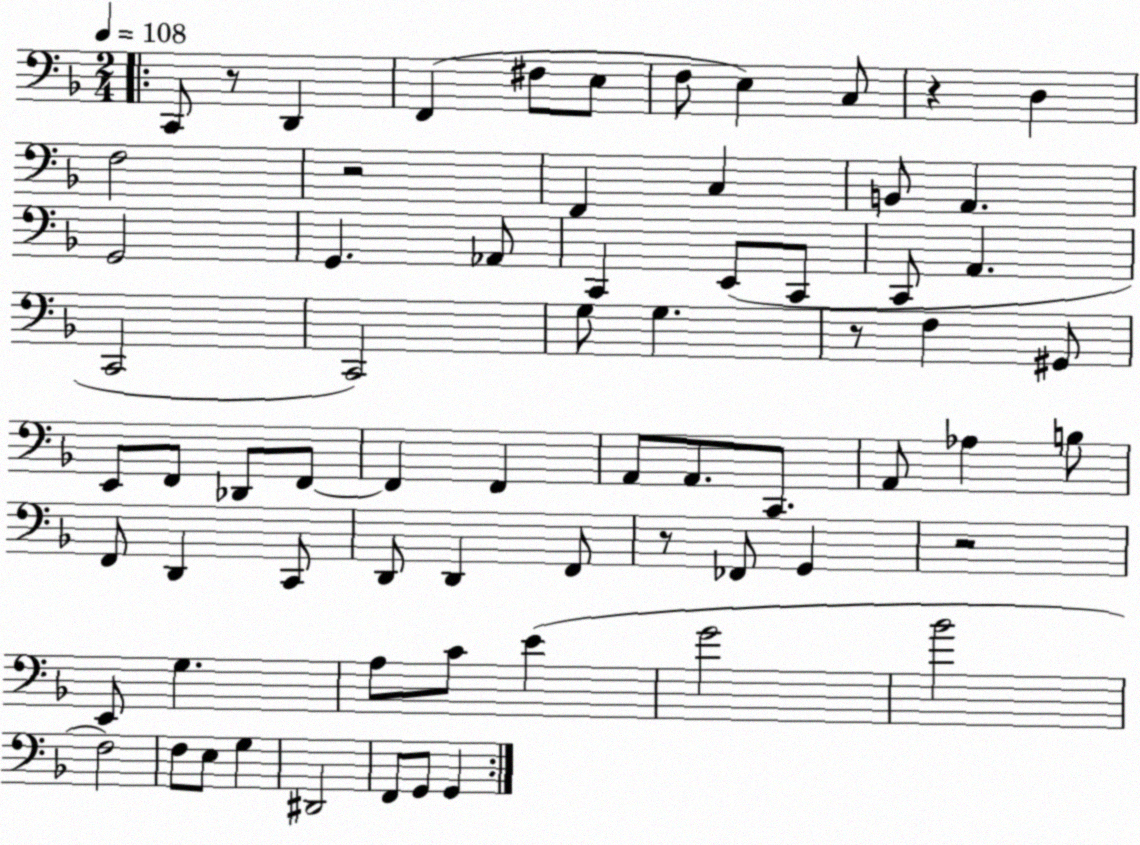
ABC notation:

X:1
T:
M:2/4
L:1/8
Q:1/4=108
K:F clef=bass
|: C,, z D,,2 | (F,,2 ^F, E, | F, E,2) C, | z2 D,2 |
F,4 | z4 | F,,2 C,2 | =B,, A,,3 |
G,,4 | G,,3 _A,, | C,,2 (E,, C,, | C,, A,,3 |
C,,4 | C,,4) | G, G,3 | z F,2 ^G,, |
E,, F,, _D,, F,,- | F,,2 F,,2 | A,, A,,3/2 C,,3/2 | A,, _A,2 =B, |
F,, D,,2 C,, | D,, D,,2 F,, | z _F,, G,,2 | z4 |
E,, G,3 | A, C (E2 | G4 | B4 |
F,4) | F, E, G,2 | ^D,,4 | F,, G,, G,,2 :|